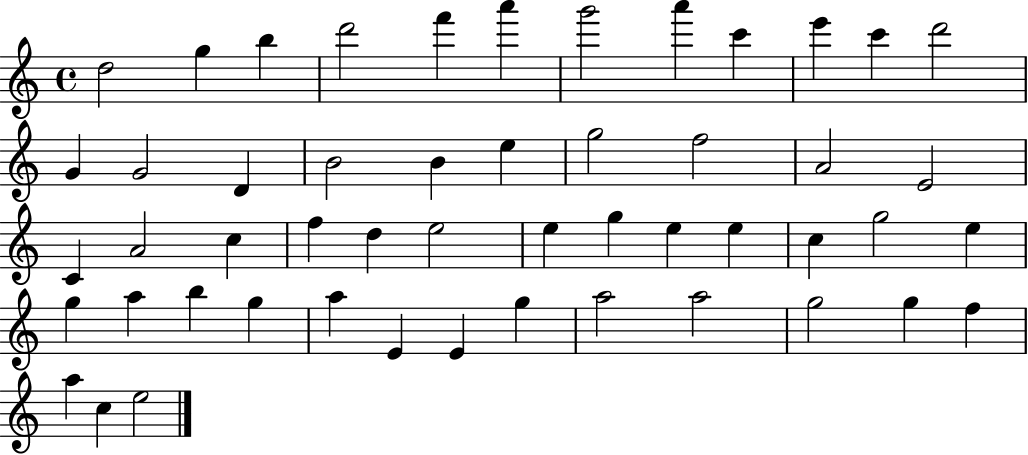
{
  \clef treble
  \time 4/4
  \defaultTimeSignature
  \key c \major
  d''2 g''4 b''4 | d'''2 f'''4 a'''4 | g'''2 a'''4 c'''4 | e'''4 c'''4 d'''2 | \break g'4 g'2 d'4 | b'2 b'4 e''4 | g''2 f''2 | a'2 e'2 | \break c'4 a'2 c''4 | f''4 d''4 e''2 | e''4 g''4 e''4 e''4 | c''4 g''2 e''4 | \break g''4 a''4 b''4 g''4 | a''4 e'4 e'4 g''4 | a''2 a''2 | g''2 g''4 f''4 | \break a''4 c''4 e''2 | \bar "|."
}